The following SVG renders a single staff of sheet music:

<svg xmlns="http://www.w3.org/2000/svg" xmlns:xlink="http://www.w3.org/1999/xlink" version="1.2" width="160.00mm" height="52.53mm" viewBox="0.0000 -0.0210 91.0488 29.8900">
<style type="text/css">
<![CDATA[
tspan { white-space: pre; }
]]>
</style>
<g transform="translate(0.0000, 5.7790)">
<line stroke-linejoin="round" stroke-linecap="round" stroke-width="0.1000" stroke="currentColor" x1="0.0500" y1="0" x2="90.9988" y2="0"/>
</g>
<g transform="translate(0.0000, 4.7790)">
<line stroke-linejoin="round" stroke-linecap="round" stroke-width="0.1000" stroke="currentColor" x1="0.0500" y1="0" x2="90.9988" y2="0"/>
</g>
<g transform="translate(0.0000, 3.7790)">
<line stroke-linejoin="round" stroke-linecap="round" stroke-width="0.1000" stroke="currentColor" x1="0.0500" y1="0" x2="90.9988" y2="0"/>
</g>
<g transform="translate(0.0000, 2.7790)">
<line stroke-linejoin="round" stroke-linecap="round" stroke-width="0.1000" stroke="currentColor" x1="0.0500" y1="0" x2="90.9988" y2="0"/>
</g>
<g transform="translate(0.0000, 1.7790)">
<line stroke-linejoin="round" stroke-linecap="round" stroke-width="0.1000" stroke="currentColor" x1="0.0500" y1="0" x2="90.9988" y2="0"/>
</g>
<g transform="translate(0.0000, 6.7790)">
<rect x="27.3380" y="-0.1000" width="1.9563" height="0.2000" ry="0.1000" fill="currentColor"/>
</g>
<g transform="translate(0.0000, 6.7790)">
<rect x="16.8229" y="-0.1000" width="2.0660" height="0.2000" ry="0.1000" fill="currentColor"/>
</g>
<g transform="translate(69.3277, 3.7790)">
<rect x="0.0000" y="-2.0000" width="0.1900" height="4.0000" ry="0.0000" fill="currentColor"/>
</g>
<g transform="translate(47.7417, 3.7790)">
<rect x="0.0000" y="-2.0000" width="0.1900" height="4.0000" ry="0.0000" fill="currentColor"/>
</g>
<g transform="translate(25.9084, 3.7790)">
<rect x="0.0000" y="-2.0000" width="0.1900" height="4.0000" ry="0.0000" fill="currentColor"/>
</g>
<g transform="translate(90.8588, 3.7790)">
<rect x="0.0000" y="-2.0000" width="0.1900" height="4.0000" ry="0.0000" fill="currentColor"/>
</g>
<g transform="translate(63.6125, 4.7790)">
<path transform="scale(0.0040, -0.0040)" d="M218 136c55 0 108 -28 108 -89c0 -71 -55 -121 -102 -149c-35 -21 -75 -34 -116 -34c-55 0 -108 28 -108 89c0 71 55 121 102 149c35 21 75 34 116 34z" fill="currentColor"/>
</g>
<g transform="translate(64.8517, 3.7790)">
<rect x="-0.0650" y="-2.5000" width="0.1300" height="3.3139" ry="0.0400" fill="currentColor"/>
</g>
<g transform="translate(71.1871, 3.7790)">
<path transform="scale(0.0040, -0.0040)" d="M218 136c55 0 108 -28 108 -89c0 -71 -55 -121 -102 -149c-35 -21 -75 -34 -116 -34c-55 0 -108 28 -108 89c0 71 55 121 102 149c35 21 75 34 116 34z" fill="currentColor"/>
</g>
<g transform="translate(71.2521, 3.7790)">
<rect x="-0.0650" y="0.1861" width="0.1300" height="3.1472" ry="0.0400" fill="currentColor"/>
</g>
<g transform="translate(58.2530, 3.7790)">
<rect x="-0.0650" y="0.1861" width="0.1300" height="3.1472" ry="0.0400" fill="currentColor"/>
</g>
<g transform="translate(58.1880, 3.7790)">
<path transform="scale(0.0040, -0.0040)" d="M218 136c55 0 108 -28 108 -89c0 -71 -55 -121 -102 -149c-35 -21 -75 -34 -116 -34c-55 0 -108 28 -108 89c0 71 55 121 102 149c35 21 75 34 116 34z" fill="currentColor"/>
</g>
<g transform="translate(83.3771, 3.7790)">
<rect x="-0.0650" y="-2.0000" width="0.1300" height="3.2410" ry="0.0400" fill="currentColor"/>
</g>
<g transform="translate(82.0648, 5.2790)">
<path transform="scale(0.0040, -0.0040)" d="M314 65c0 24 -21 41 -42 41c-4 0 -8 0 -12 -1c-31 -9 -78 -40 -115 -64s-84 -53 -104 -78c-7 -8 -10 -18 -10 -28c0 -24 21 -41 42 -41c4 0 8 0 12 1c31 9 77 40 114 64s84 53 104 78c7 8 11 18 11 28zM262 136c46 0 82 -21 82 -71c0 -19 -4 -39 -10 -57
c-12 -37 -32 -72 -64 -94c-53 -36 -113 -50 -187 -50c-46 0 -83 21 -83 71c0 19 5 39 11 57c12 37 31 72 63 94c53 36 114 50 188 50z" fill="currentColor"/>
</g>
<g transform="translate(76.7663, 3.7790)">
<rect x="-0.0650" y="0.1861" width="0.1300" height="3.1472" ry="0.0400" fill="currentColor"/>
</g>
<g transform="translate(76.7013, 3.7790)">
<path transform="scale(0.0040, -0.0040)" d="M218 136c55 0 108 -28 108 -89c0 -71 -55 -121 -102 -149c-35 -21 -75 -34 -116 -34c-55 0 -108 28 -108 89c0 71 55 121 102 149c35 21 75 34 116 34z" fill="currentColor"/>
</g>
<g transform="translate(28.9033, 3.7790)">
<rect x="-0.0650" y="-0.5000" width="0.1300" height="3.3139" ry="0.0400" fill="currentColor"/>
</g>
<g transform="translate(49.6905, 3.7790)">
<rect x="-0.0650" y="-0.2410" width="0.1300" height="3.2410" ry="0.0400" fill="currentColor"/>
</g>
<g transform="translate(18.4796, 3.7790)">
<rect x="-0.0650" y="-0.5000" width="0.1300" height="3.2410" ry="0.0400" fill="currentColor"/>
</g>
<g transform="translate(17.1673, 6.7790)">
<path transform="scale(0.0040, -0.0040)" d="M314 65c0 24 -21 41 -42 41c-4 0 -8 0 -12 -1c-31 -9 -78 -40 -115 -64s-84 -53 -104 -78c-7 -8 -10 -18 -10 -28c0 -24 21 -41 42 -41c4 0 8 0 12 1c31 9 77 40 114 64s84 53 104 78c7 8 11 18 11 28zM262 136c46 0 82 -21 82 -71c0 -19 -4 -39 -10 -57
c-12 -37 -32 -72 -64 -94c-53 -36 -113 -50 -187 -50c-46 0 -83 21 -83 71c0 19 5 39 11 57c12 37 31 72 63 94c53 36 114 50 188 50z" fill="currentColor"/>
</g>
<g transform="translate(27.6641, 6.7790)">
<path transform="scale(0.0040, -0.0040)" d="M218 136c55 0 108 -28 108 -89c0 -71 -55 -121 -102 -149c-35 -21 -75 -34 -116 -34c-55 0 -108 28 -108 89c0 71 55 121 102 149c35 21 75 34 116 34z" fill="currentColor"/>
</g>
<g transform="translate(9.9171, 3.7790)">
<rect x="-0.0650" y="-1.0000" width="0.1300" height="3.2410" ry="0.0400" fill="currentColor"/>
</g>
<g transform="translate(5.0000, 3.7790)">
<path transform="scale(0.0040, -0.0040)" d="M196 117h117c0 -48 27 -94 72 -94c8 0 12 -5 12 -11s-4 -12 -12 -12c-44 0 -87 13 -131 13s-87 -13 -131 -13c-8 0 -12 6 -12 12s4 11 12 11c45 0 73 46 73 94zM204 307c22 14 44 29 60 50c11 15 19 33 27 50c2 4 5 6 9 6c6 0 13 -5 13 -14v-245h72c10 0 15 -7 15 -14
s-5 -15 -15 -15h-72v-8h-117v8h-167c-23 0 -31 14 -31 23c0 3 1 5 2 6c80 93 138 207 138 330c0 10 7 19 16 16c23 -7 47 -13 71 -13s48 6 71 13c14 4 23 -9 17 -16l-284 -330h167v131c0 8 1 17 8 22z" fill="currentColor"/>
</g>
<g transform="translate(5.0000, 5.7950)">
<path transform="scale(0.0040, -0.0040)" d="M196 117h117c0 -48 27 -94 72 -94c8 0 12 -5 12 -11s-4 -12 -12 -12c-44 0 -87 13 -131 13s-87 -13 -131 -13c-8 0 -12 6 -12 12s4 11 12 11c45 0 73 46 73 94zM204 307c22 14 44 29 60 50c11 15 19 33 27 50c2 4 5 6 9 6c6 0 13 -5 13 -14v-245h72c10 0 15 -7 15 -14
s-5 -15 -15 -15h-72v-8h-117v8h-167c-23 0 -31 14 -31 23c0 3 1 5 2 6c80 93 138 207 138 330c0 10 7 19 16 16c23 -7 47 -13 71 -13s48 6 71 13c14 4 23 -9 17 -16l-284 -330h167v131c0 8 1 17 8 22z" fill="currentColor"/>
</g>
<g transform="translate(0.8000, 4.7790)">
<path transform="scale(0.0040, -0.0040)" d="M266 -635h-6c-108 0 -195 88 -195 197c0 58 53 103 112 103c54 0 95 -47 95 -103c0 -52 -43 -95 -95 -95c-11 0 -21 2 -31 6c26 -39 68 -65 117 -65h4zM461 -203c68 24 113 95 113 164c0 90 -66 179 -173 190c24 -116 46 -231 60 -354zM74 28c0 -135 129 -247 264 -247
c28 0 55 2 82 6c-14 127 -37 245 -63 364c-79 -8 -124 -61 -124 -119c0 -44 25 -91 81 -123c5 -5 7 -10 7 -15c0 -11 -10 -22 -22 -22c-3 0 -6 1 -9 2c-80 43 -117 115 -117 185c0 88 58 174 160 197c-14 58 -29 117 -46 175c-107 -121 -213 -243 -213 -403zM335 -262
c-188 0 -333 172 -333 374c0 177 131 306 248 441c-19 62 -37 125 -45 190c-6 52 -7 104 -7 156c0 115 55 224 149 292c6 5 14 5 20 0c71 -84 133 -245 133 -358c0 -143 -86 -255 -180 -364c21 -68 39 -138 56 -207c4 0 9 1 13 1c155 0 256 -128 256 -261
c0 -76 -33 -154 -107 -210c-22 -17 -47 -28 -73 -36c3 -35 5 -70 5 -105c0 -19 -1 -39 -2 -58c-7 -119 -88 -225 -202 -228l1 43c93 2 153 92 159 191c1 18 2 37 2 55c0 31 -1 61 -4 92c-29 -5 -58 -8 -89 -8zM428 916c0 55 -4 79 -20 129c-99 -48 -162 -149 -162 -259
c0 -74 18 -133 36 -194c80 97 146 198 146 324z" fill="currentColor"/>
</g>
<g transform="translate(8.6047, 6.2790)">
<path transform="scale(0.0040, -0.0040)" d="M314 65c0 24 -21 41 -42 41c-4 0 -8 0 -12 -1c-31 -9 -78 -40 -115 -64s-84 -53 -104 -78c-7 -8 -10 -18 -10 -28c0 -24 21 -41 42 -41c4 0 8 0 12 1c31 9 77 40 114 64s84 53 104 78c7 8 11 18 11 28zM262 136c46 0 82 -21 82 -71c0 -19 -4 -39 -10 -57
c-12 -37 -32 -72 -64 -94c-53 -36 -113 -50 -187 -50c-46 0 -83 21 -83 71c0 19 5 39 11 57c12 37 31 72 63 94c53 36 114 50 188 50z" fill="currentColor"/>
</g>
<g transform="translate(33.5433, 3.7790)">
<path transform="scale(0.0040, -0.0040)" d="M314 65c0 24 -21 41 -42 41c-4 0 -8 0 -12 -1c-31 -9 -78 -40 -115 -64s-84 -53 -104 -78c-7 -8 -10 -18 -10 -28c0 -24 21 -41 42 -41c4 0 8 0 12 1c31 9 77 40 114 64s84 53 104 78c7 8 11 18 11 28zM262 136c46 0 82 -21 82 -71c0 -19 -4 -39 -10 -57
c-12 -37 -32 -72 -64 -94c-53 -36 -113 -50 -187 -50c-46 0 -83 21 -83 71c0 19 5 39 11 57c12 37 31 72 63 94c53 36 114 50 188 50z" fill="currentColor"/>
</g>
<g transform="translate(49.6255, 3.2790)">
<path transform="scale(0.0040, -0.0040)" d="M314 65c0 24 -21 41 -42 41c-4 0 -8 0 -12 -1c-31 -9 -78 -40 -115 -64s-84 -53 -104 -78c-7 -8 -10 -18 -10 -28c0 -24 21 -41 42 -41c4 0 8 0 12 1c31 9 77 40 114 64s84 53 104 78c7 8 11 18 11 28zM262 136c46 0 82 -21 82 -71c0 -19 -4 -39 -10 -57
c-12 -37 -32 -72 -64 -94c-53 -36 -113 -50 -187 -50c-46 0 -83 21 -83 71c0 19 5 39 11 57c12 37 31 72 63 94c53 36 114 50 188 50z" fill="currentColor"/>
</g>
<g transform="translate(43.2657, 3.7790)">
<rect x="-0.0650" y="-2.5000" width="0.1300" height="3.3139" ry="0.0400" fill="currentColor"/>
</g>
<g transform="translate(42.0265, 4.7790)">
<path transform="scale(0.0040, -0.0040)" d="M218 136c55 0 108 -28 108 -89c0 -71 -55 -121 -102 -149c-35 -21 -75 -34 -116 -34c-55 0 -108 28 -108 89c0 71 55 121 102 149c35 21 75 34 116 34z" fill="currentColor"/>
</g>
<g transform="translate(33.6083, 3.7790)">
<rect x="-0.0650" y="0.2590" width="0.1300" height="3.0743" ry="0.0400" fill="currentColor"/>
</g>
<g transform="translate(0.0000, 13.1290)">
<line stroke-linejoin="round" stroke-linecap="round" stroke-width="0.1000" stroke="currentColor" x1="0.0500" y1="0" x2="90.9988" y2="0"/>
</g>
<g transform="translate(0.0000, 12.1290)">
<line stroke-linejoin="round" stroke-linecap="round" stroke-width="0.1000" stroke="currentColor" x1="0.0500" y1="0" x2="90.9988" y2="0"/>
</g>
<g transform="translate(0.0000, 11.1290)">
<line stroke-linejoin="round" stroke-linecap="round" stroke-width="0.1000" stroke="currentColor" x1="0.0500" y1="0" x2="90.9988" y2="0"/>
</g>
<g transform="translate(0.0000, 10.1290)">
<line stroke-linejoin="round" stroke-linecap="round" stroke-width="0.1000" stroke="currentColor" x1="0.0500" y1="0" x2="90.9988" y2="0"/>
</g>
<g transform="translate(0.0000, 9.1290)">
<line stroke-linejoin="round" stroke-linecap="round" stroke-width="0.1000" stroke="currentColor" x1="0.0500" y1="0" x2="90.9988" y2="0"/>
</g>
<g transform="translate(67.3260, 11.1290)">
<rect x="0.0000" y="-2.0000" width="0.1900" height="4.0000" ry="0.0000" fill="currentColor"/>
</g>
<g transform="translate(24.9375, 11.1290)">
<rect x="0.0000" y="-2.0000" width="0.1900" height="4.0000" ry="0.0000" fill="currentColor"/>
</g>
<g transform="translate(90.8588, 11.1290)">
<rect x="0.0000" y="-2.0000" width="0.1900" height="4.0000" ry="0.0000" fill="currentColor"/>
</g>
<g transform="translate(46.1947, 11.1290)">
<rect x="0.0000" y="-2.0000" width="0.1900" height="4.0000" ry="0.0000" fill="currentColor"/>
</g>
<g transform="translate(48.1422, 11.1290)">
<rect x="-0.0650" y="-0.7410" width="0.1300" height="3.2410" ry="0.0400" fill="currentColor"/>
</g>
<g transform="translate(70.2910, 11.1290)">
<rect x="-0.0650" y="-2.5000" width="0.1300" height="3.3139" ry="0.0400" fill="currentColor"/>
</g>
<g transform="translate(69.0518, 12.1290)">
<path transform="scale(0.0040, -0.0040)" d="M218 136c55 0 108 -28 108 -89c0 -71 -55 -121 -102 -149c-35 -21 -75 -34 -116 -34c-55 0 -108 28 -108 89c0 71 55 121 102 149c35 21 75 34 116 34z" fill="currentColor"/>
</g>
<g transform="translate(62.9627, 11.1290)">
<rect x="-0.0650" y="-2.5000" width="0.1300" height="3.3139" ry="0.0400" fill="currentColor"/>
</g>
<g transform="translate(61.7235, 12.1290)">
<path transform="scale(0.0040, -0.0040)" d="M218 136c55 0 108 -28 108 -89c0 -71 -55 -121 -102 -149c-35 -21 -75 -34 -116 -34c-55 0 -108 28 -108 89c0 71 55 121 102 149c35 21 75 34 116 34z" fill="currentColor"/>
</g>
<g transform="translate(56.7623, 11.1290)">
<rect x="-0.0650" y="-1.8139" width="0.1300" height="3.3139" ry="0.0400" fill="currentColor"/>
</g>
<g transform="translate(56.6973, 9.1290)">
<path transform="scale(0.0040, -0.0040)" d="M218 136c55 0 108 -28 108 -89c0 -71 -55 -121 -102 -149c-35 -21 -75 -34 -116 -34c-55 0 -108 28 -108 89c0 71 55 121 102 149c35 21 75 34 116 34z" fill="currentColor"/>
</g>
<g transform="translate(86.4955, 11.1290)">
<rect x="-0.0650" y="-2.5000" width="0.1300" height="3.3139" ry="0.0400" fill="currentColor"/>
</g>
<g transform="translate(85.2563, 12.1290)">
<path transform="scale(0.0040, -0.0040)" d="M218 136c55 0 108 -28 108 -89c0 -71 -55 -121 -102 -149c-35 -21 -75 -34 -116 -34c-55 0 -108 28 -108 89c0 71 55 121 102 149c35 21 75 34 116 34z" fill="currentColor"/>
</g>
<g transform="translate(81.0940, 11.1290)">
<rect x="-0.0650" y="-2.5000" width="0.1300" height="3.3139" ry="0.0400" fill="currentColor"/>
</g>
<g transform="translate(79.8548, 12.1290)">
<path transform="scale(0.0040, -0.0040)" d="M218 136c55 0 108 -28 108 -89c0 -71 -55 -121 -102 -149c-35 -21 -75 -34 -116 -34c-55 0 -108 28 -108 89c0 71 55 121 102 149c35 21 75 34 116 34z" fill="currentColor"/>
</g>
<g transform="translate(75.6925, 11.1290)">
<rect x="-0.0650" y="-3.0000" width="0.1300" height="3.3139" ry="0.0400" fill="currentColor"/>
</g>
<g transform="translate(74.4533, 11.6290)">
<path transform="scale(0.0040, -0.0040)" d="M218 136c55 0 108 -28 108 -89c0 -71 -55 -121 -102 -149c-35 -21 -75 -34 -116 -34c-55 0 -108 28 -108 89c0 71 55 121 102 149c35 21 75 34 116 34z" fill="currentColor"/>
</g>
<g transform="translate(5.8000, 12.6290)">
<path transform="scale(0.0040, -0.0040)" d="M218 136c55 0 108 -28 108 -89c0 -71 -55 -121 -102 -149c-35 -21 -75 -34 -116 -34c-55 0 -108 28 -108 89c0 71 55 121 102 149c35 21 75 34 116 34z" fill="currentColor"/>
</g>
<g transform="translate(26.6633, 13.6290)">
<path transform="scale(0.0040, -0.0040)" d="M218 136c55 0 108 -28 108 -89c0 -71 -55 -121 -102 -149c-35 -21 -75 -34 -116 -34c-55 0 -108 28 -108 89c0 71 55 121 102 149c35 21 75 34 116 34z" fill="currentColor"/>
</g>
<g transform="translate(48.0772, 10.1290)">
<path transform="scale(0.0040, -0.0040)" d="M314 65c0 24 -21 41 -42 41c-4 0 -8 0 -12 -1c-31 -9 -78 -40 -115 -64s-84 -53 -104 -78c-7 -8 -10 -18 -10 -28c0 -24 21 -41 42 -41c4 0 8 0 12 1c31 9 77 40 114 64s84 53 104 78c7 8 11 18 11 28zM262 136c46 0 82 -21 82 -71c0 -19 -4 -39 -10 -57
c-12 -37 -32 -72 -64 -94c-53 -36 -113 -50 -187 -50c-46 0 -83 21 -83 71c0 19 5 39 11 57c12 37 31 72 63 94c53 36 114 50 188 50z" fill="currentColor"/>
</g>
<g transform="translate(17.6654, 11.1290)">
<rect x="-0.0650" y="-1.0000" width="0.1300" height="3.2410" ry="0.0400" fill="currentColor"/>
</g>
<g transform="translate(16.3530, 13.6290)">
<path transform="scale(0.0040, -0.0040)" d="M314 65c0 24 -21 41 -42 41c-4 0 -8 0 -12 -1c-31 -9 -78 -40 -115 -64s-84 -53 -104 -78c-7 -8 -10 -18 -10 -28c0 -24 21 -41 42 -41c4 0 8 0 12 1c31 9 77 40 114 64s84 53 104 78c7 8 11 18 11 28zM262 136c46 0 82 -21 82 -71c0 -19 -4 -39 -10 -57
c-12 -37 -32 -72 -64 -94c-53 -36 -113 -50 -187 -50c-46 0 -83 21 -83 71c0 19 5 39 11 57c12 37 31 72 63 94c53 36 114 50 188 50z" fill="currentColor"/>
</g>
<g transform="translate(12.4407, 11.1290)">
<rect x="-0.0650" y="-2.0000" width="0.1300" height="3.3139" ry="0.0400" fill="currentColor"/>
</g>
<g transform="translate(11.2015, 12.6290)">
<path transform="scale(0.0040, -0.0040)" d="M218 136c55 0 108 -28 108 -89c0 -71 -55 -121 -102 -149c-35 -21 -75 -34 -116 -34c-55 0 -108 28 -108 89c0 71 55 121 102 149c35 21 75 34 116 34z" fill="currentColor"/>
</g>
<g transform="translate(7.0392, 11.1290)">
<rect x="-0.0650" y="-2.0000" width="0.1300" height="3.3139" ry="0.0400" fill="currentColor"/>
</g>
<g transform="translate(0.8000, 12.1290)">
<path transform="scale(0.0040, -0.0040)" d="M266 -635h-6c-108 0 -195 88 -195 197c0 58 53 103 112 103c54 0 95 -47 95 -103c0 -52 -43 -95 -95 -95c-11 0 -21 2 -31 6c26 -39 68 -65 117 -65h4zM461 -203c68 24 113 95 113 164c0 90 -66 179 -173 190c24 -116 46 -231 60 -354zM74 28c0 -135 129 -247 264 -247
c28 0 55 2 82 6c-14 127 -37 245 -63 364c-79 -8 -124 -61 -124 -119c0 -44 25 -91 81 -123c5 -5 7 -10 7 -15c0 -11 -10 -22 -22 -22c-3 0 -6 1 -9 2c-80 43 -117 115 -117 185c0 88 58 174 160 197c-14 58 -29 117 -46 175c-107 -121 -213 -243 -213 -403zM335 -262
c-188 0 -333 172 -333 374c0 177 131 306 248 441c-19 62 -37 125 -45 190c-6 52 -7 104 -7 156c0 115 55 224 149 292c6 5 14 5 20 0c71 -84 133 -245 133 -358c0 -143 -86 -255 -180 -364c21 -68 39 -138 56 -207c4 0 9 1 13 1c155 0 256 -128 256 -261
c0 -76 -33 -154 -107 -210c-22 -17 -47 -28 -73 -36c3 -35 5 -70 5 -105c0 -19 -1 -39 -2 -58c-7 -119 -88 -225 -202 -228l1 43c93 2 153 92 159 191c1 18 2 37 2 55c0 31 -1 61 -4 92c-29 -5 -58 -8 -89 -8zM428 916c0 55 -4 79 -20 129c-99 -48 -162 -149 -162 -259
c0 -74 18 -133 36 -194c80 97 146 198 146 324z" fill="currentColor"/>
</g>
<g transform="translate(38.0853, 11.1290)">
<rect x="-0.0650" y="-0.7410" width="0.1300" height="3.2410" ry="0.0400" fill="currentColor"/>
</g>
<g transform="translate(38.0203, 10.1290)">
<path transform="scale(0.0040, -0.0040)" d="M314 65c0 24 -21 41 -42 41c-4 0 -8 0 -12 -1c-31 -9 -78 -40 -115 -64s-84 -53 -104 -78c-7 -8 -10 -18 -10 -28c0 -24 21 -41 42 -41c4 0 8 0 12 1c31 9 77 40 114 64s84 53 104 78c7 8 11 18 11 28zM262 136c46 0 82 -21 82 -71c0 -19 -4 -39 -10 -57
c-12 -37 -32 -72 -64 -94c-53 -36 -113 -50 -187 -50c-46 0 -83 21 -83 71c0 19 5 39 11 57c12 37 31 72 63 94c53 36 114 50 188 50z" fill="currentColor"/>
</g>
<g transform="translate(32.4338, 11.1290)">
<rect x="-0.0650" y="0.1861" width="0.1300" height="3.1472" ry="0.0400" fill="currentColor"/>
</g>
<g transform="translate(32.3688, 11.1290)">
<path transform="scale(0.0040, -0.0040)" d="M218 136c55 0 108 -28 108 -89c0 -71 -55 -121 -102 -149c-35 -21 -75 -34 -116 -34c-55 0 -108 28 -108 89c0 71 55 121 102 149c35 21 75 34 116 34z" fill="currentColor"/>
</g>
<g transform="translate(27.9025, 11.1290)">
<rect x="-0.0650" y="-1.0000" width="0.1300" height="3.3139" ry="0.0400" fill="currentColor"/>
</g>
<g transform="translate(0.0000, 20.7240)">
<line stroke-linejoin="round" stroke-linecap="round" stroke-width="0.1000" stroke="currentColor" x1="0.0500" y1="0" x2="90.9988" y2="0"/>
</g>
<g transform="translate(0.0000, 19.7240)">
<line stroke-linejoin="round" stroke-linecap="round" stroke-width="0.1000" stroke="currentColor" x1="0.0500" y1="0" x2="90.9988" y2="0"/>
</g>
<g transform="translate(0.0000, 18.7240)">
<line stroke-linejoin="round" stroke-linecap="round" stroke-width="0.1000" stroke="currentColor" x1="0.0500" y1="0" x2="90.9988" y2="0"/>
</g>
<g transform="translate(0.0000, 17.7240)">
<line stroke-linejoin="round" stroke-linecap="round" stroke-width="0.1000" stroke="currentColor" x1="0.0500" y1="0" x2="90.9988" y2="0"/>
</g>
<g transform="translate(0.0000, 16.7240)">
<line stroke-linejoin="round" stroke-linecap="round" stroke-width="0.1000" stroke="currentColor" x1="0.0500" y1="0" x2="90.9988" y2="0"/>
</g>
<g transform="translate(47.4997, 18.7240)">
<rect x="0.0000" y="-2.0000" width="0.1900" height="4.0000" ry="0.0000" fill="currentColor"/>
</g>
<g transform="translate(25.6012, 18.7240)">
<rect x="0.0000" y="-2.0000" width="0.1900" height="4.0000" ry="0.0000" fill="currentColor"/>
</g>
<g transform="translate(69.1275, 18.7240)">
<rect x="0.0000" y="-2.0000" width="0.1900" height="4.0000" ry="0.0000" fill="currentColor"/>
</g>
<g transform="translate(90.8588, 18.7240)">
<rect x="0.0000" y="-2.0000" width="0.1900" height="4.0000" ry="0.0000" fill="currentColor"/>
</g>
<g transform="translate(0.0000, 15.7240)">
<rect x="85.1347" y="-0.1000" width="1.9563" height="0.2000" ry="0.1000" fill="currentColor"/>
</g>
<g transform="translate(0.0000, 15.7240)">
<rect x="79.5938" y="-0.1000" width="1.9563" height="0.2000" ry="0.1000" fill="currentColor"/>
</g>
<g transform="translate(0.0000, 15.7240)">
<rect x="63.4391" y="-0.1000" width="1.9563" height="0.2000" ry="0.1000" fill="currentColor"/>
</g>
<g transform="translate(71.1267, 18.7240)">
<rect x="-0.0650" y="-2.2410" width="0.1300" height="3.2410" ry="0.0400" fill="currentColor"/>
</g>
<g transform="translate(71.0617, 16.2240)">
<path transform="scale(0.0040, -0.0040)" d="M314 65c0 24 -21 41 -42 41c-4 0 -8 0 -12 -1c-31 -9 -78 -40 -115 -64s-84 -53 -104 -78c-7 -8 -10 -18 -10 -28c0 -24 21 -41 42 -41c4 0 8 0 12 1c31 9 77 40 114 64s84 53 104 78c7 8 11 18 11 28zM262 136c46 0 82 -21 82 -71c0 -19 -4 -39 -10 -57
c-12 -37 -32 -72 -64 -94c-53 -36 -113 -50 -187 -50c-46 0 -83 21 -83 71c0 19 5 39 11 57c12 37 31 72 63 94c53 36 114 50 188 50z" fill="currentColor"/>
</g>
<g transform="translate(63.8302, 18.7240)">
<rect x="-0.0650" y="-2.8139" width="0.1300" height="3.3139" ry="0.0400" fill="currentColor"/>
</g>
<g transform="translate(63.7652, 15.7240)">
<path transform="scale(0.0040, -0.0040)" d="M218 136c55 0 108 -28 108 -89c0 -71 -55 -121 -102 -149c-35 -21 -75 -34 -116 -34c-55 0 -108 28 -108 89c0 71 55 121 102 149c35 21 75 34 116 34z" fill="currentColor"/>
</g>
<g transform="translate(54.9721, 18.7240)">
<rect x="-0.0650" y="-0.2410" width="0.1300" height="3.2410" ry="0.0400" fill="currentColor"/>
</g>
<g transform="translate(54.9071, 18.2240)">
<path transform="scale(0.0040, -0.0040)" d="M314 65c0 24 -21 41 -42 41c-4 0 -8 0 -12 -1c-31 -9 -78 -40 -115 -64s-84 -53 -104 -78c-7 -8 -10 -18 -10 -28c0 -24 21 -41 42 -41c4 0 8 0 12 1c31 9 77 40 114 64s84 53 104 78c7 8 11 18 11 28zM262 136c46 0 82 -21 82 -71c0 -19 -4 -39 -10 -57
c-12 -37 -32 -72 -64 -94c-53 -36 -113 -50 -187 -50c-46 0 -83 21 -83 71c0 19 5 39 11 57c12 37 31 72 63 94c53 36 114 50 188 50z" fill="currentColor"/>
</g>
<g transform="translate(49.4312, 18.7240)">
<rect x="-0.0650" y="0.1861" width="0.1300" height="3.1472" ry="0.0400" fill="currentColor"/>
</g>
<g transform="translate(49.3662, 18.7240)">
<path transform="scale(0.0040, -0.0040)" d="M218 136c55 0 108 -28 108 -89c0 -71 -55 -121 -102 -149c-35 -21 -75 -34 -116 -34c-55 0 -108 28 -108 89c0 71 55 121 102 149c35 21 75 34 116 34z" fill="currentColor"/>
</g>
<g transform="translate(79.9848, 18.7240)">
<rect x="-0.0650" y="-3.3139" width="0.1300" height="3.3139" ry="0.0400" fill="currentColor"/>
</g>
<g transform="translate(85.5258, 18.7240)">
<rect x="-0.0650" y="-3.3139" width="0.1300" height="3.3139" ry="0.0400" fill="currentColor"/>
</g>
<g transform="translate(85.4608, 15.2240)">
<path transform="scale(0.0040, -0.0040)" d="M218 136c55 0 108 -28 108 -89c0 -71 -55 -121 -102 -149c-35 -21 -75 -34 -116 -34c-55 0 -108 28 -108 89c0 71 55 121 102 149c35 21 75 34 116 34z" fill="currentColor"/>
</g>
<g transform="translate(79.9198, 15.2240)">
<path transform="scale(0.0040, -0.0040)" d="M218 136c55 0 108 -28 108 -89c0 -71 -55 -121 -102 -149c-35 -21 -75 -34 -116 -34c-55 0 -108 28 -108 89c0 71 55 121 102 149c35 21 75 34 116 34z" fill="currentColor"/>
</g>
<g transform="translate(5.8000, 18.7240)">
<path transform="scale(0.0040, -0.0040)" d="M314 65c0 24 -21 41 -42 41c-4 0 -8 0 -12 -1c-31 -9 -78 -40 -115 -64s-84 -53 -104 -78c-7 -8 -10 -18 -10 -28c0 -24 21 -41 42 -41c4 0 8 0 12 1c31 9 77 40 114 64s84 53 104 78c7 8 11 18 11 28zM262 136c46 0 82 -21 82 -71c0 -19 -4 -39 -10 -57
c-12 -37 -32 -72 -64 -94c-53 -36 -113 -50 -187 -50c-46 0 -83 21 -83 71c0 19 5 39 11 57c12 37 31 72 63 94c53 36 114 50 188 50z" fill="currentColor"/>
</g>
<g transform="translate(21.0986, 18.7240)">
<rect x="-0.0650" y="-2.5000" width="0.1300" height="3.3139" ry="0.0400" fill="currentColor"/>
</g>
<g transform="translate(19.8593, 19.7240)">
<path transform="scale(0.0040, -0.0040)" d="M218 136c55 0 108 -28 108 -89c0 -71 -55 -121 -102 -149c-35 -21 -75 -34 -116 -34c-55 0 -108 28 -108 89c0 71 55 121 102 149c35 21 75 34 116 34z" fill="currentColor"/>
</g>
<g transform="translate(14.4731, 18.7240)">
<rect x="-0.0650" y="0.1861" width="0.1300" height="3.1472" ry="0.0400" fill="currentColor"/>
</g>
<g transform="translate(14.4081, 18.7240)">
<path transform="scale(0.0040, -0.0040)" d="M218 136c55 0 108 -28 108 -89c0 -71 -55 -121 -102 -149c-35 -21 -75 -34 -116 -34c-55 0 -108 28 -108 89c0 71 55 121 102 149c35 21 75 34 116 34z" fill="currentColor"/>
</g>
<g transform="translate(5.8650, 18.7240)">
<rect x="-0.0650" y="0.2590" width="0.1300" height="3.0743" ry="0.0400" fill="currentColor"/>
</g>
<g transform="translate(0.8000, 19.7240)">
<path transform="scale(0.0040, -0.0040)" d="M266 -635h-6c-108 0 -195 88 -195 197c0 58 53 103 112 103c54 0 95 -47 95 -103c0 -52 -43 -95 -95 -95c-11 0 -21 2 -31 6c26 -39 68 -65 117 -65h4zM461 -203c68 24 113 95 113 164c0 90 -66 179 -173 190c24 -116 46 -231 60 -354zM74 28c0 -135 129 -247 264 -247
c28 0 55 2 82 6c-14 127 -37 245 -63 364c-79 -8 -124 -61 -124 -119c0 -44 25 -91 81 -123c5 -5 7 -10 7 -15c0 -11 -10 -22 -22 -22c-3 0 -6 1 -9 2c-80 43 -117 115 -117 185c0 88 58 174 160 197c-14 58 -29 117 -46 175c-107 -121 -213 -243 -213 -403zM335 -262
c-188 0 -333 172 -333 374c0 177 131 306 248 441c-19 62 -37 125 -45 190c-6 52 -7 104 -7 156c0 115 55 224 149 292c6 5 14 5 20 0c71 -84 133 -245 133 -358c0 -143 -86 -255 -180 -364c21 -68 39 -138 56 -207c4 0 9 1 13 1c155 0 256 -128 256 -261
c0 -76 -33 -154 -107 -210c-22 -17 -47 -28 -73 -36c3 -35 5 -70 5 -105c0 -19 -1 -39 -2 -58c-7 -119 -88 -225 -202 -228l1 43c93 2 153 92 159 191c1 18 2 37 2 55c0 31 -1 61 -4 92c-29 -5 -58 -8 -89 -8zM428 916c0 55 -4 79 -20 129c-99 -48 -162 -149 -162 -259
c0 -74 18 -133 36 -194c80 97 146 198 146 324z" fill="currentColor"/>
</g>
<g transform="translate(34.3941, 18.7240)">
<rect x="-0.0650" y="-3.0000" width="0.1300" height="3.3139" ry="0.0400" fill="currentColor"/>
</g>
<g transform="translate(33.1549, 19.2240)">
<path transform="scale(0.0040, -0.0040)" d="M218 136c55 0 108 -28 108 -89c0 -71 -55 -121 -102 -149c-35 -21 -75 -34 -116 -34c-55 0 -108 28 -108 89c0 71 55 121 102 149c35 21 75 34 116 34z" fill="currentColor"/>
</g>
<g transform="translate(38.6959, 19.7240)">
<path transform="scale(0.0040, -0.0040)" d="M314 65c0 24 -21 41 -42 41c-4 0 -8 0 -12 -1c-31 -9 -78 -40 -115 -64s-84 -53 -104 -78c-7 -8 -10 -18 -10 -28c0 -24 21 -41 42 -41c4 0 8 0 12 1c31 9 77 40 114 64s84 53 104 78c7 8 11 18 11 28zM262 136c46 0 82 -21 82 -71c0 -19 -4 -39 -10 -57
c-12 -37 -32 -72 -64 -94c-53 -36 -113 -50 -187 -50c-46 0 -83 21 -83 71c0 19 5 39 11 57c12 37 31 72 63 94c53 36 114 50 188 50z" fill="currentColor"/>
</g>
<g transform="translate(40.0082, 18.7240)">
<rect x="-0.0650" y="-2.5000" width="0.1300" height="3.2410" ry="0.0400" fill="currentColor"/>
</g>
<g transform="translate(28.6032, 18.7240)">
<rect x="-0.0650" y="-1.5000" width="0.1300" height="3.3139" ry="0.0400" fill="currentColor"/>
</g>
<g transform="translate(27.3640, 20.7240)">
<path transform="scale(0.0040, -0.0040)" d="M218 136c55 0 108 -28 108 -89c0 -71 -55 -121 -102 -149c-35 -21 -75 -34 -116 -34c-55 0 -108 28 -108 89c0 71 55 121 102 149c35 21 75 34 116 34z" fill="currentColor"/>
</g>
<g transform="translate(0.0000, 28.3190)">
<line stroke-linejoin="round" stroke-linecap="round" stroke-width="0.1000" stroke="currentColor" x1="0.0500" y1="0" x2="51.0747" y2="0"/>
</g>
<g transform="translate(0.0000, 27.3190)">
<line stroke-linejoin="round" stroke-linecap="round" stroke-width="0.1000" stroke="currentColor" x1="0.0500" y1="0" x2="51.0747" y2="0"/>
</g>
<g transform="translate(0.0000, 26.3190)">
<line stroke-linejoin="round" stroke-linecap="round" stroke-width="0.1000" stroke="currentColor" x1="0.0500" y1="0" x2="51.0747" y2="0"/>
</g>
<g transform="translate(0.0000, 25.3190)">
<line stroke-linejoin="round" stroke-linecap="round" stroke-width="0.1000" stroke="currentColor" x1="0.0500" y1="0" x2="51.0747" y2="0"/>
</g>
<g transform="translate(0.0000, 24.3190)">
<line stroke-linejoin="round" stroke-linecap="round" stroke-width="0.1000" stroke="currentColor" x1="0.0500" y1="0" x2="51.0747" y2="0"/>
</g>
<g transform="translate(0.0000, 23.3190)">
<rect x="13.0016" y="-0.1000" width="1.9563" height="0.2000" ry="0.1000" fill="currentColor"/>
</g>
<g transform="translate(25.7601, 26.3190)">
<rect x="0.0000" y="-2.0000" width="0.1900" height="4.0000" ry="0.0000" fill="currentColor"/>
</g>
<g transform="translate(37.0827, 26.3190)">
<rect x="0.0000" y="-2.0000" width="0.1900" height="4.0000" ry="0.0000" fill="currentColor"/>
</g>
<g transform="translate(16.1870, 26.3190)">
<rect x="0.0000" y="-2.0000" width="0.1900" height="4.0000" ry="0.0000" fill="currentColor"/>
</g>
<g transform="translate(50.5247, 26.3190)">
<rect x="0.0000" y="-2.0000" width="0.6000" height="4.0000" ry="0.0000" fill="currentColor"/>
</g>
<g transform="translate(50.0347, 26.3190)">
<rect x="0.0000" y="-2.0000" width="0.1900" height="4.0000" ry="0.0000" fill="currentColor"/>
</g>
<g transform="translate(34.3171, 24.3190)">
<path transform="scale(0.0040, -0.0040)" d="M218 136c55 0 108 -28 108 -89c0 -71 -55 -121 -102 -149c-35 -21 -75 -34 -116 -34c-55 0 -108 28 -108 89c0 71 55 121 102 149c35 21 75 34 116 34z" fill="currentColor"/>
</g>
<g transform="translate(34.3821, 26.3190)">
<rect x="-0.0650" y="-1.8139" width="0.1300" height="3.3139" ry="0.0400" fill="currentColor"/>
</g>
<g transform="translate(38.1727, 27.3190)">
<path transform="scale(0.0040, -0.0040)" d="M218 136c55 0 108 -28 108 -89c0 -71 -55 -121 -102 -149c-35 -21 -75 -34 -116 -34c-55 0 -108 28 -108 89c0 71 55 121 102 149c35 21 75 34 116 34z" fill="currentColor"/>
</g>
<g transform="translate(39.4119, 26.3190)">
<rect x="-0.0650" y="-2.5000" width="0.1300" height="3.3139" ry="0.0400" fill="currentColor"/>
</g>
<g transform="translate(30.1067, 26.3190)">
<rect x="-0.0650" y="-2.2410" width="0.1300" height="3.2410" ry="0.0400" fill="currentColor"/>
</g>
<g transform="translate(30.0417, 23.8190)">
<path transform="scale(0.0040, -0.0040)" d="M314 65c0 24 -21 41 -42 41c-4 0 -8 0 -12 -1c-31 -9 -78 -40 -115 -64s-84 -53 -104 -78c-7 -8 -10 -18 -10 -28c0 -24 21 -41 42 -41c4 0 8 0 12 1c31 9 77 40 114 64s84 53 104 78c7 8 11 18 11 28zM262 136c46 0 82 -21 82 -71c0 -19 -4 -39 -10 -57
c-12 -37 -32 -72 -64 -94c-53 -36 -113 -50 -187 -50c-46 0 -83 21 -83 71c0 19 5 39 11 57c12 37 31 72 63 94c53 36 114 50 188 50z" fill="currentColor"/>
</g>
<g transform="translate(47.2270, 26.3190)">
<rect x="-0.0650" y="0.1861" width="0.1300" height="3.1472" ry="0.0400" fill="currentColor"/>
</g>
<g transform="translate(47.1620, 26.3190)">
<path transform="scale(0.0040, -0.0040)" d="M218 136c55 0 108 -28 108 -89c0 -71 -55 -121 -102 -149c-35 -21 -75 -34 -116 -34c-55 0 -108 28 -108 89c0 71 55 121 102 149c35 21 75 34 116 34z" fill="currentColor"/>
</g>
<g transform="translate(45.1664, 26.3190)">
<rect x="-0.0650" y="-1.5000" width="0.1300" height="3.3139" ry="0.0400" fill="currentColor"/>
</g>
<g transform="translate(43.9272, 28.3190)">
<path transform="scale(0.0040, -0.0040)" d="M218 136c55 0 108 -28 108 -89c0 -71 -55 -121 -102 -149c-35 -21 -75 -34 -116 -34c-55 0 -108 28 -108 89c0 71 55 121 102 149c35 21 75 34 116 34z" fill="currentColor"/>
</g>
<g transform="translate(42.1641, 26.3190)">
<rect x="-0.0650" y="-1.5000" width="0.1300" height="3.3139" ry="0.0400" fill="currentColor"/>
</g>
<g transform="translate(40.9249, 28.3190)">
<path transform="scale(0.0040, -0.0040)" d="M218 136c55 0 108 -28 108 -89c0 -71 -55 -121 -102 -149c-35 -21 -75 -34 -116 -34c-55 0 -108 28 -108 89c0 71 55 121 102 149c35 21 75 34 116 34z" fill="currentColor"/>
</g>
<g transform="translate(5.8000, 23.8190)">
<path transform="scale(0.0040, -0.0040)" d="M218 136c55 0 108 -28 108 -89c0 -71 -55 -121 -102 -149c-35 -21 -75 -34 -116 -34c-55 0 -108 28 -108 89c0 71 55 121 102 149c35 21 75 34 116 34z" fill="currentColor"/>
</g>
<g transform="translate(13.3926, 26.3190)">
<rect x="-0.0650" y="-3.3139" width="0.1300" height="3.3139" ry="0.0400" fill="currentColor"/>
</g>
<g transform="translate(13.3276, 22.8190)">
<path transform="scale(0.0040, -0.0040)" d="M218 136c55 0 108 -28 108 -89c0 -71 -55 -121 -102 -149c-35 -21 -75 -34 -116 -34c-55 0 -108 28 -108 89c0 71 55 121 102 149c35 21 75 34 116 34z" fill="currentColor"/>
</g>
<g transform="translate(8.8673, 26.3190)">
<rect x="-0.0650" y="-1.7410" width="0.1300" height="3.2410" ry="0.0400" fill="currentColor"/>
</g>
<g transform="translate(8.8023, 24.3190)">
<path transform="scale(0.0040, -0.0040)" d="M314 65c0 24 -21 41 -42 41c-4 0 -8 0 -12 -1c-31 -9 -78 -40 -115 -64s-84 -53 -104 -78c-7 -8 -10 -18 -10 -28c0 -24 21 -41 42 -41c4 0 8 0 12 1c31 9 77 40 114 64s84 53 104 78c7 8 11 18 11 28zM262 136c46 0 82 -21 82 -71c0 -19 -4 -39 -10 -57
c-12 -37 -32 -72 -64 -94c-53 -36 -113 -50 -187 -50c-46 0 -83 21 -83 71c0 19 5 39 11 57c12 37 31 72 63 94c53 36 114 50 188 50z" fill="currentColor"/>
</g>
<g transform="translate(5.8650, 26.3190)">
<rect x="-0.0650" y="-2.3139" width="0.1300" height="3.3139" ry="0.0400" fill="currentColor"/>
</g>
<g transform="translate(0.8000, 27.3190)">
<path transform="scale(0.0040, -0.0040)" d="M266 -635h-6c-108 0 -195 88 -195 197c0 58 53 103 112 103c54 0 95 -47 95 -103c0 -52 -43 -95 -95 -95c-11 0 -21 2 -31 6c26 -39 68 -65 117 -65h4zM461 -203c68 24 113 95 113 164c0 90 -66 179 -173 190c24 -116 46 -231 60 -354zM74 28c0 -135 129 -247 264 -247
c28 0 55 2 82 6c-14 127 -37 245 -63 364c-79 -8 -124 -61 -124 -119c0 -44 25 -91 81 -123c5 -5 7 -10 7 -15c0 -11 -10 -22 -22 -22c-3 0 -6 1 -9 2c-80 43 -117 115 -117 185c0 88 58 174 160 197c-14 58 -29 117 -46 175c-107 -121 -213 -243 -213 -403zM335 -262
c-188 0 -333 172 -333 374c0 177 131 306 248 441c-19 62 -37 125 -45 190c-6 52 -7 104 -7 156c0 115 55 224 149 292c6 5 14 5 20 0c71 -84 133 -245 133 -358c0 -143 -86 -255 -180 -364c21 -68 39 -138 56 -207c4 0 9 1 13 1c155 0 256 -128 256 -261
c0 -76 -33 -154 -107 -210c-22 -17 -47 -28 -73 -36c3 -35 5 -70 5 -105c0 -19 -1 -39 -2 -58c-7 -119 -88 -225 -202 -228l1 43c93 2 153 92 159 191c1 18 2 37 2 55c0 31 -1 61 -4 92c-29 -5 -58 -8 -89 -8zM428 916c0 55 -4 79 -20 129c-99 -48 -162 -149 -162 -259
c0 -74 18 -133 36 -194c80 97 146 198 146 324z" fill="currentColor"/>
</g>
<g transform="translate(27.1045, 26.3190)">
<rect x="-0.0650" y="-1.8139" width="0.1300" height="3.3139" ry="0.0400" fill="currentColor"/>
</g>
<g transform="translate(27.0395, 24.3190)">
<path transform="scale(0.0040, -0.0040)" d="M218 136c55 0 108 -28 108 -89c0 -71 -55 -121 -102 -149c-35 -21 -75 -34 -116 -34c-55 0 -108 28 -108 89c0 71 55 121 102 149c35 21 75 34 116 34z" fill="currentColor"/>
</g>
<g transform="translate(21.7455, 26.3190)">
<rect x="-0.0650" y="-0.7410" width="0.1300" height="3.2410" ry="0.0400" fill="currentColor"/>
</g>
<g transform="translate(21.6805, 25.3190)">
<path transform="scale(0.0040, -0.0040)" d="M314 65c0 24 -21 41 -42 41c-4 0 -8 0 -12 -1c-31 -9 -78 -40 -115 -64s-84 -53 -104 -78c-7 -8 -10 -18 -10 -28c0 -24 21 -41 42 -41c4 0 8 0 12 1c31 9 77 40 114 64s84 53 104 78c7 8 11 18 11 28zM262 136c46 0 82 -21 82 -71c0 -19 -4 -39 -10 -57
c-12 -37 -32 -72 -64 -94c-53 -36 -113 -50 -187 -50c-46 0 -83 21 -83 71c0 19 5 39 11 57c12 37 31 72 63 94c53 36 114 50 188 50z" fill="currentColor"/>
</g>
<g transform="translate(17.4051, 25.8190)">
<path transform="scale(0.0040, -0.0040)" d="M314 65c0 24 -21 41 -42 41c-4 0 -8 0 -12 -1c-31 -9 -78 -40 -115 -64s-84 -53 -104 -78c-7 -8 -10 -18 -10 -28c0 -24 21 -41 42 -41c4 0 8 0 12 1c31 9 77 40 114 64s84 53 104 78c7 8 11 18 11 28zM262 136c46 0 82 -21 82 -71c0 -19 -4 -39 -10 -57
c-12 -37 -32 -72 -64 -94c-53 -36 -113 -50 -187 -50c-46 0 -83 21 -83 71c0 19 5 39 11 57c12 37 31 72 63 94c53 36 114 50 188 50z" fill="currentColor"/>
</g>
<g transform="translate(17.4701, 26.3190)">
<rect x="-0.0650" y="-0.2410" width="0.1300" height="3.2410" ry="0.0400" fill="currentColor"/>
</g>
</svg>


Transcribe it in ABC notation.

X:1
T:
M:4/4
L:1/8
K:C
D4 C4 | C2 B4 G2 | c4 B2 G2 | B2 B2 F4 |
F2 F2 D4 | D2 B2 d4 | d4 f2 G2 | G2 A2 G2 G2 |
B4 B2 G2 | E2 A2 G4 | B2 c4 a2 | g4 b2 b2 |
g2 f4 b2 | c4 d4 | f2 g4 f2 | G2 E2 E2 B2 |]